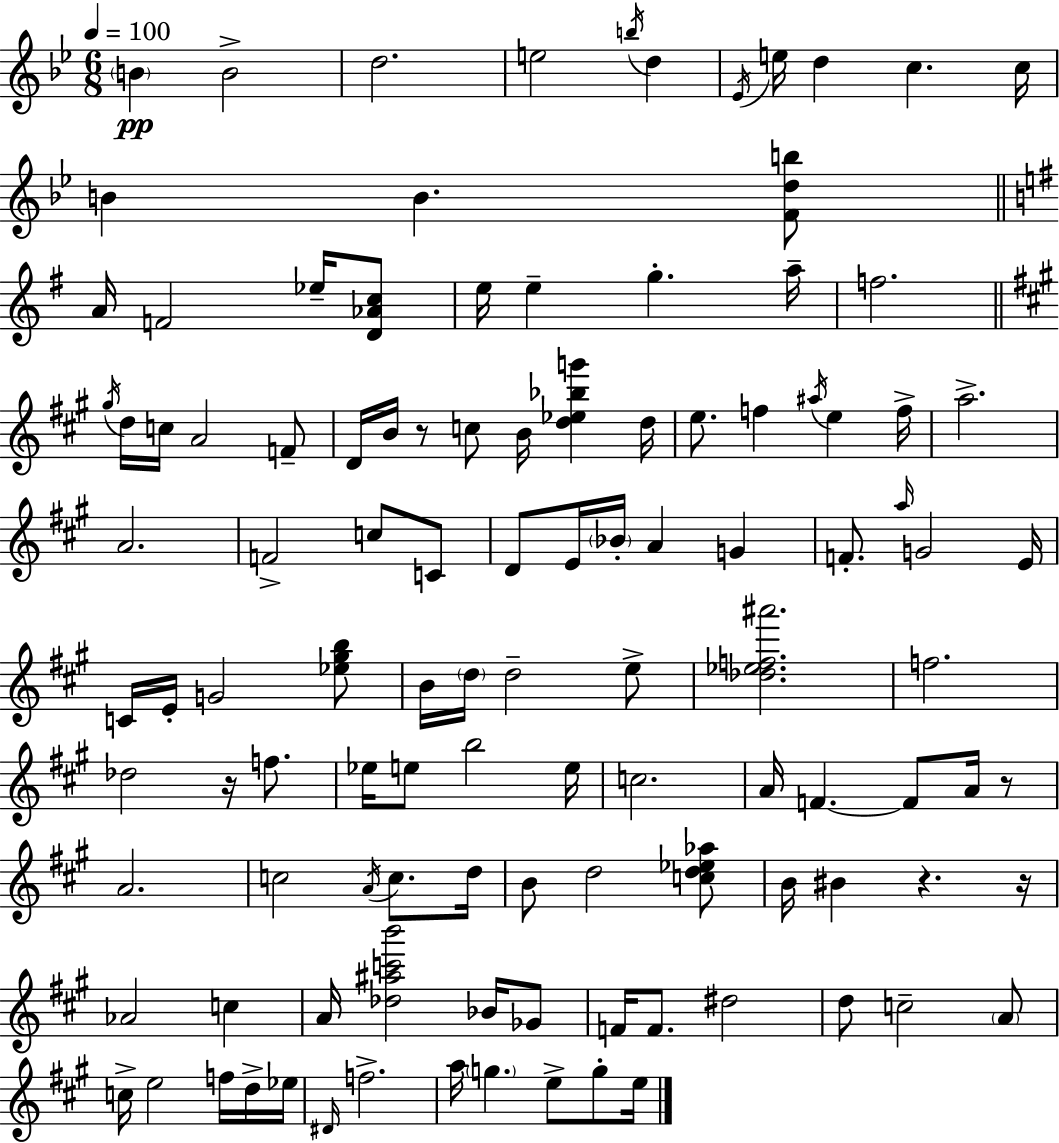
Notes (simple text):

B4/q B4/h D5/h. E5/h {B5/s} D5/q {Eb4/s} E5/s D5/q C5/q. C5/s B4/q B4/q. [F4,D5,B5]/e A4/s F4/h Eb5/s [D4,Ab4,C5]/e E5/s E5/q G5/q. A5/s F5/h. {G#5/s} D5/s C5/s A4/h F4/e D4/s B4/s R/e C5/e B4/s [D5,Eb5,Bb5,G6]/q D5/s E5/e. F5/q {A#5/s} E5/q F5/s A5/h. A4/h. F4/h C5/e C4/e D4/e E4/s Bb4/s A4/q G4/q F4/e. {A5/s} G4/h E4/s C4/s E4/s G4/h [Eb5,G#5,B5]/e B4/s D5/s D5/h E5/e [Db5,Eb5,F5,A#6]/h. F5/h. Db5/h R/s F5/e. Eb5/s E5/e B5/h E5/s C5/h. A4/s F4/q. F4/e A4/s R/e A4/h. C5/h {A4/s} C5/e. D5/s B4/e D5/h [C5,D5,Eb5,Ab5]/e B4/s B#4/q R/q. R/s Ab4/h C5/q A4/s [Db5,A#5,C6,B6]/h Bb4/s Gb4/e F4/s F4/e. D#5/h D5/e C5/h A4/e C5/s E5/h F5/s D5/s Eb5/s {D#4/s} F5/h. A5/s G5/q. E5/e G5/e E5/s